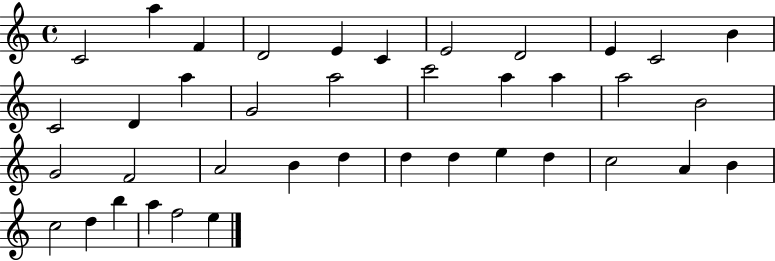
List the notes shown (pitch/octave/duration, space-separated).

C4/h A5/q F4/q D4/h E4/q C4/q E4/h D4/h E4/q C4/h B4/q C4/h D4/q A5/q G4/h A5/h C6/h A5/q A5/q A5/h B4/h G4/h F4/h A4/h B4/q D5/q D5/q D5/q E5/q D5/q C5/h A4/q B4/q C5/h D5/q B5/q A5/q F5/h E5/q